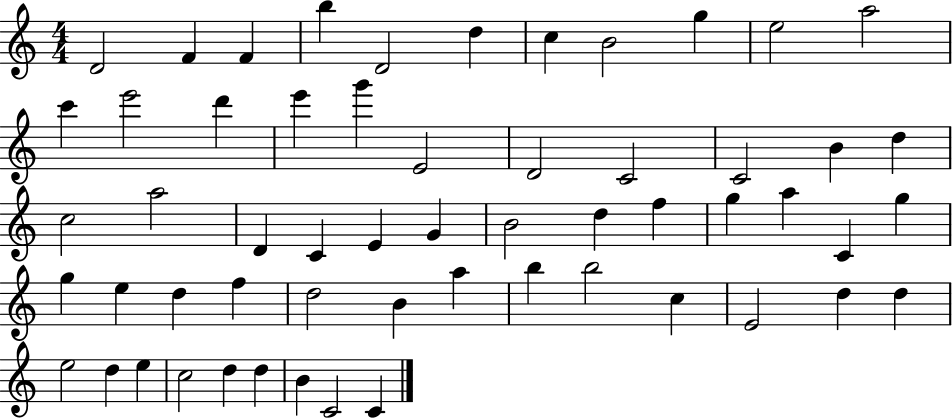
{
  \clef treble
  \numericTimeSignature
  \time 4/4
  \key c \major
  d'2 f'4 f'4 | b''4 d'2 d''4 | c''4 b'2 g''4 | e''2 a''2 | \break c'''4 e'''2 d'''4 | e'''4 g'''4 e'2 | d'2 c'2 | c'2 b'4 d''4 | \break c''2 a''2 | d'4 c'4 e'4 g'4 | b'2 d''4 f''4 | g''4 a''4 c'4 g''4 | \break g''4 e''4 d''4 f''4 | d''2 b'4 a''4 | b''4 b''2 c''4 | e'2 d''4 d''4 | \break e''2 d''4 e''4 | c''2 d''4 d''4 | b'4 c'2 c'4 | \bar "|."
}